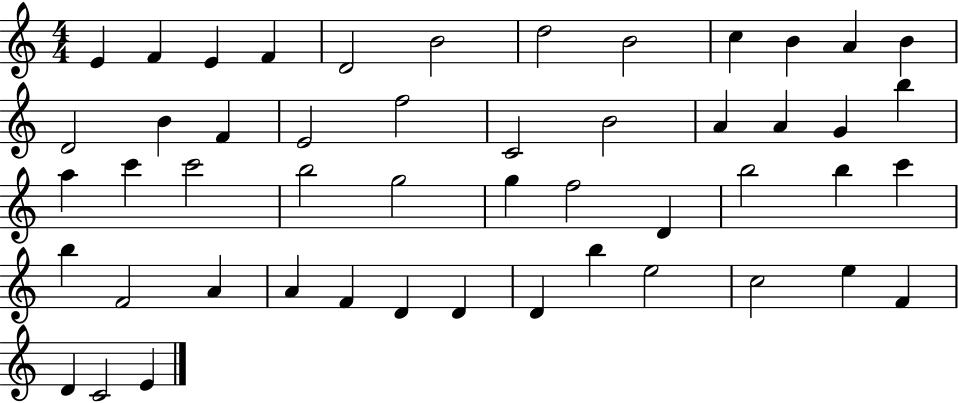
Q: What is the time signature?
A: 4/4